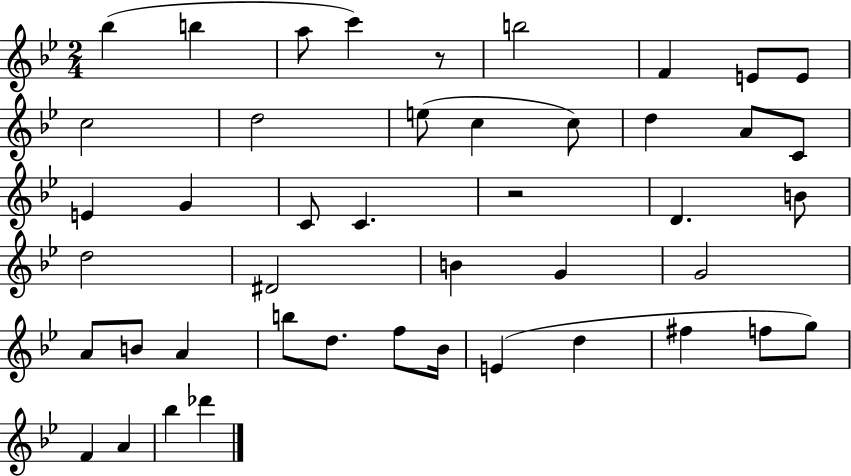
Bb5/q B5/q A5/e C6/q R/e B5/h F4/q E4/e E4/e C5/h D5/h E5/e C5/q C5/e D5/q A4/e C4/e E4/q G4/q C4/e C4/q. R/h D4/q. B4/e D5/h D#4/h B4/q G4/q G4/h A4/e B4/e A4/q B5/e D5/e. F5/e Bb4/s E4/q D5/q F#5/q F5/e G5/e F4/q A4/q Bb5/q Db6/q